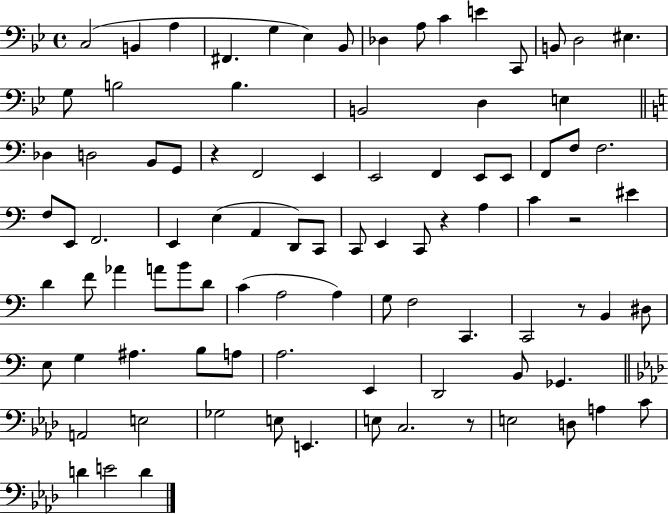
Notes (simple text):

C3/h B2/q A3/q F#2/q. G3/q Eb3/q Bb2/e Db3/q A3/e C4/q E4/q C2/e B2/e D3/h E#3/q. G3/e B3/h B3/q. B2/h D3/q E3/q Db3/q D3/h B2/e G2/e R/q F2/h E2/q E2/h F2/q E2/e E2/e F2/e F3/e F3/h. F3/e E2/e F2/h. E2/q E3/q A2/q D2/e C2/e C2/e E2/q C2/e R/q A3/q C4/q R/h E#4/q D4/q F4/e Ab4/q A4/e B4/e D4/e C4/q A3/h A3/q G3/e F3/h C2/q. C2/h R/e B2/q D#3/e E3/e G3/q A#3/q. B3/e A3/e A3/h. E2/q D2/h B2/e Gb2/q. A2/h E3/h Gb3/h E3/e E2/q. E3/e C3/h. R/e E3/h D3/e A3/q C4/e D4/q E4/h D4/q